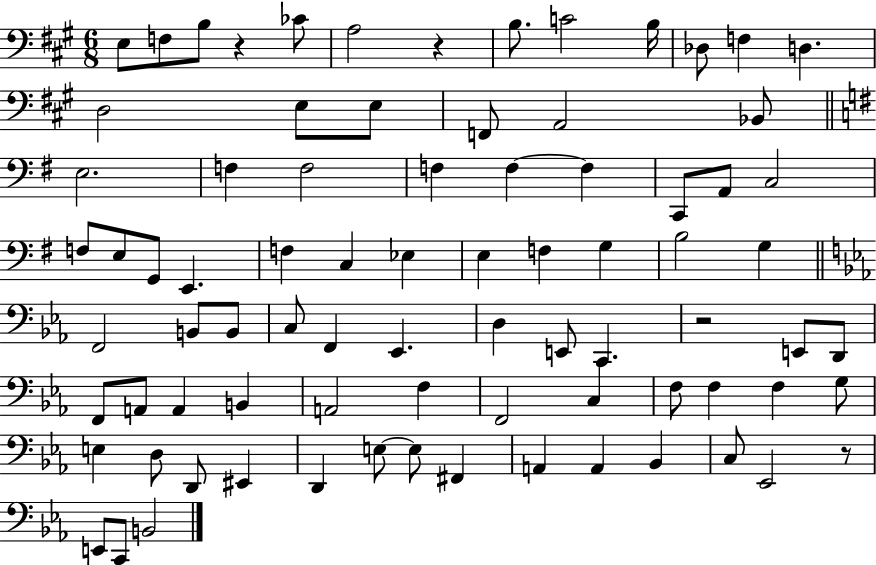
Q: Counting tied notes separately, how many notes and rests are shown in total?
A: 81